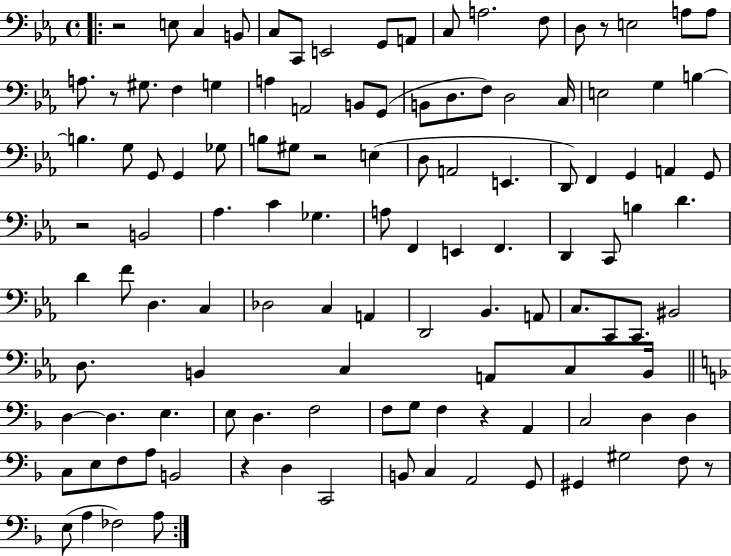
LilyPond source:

{
  \clef bass
  \time 4/4
  \defaultTimeSignature
  \key ees \major
  \repeat volta 2 { \bar ".|:" r2 e8 c4 b,8 | c8 c,8 e,2 g,8 a,8 | c8 a2. f8 | d8 r8 e2 a8 a8 | \break a8. r8 gis8. f4 g4 | a4 a,2 b,8 g,8( | b,8 d8. f8) d2 c16 | e2 g4 b4~ | \break b4. g8 g,8 g,4 ges8 | b8 gis8 r2 e4( | d8 a,2 e,4. | d,8) f,4 g,4 a,4 g,8 | \break r2 b,2 | aes4. c'4 ges4. | a8 f,4 e,4 f,4. | d,4 c,8 b4 d'4. | \break d'4 f'8 d4. c4 | des2 c4 a,4 | d,2 bes,4. a,8 | c8. c,8 c,8. bis,2 | \break d8. b,4 c4 a,8 c8 b,16 | \bar "||" \break \key f \major d4~ d4. e4. | e8 d4. f2 | f8 g8 f4 r4 a,4 | c2 d4 d4 | \break c8 e8 f8 a8 b,2 | r4 d4 c,2 | b,8 c4 a,2 g,8 | gis,4 gis2 f8 r8 | \break e8( a4 fes2) a8 | }
}